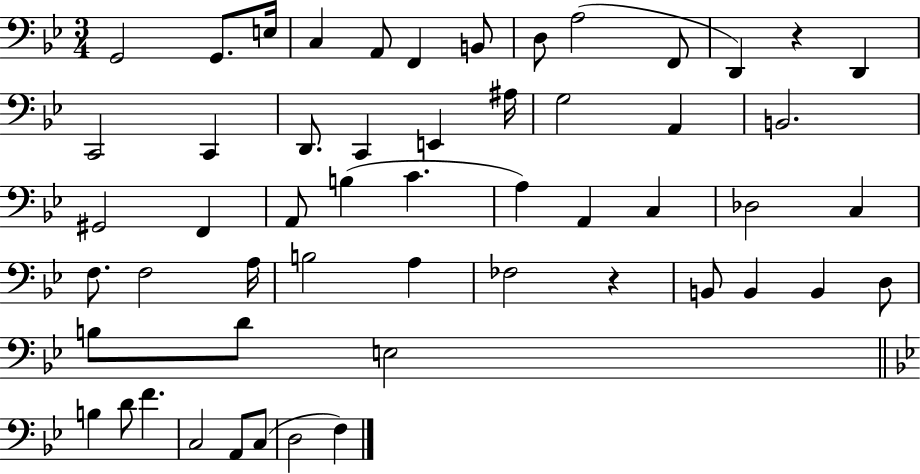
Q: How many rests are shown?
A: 2